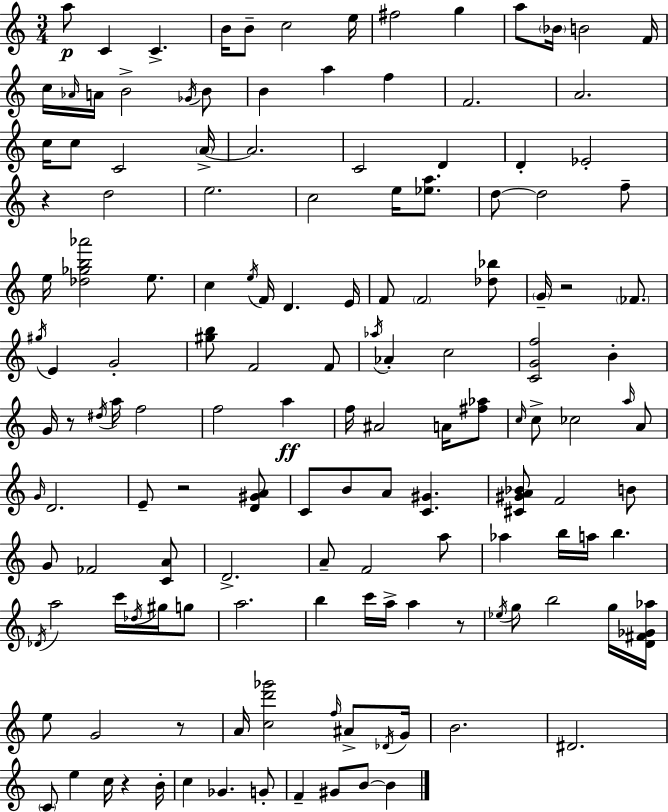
X:1
T:
M:3/4
L:1/8
K:Am
!p!a C2 !accent!C3 | B/2 !tenuto!B c4 e/2 | ^f4 g2 | a _B/2 =B4 F/2 |
c/2 {_A/2} =A/2 !accent!B4 {/_G/2} B | B2 a2 f2 | F6 | A6 |
c/2 c C4 !accent!A/2- | A6 | C4 D2 | .D2 ._E4 |
z2 d4 | e6 | c4 e/2 [_ea]3/2 | d- d4 !tenuto!f |
e/2 [_d_gb_a']4 e3/2 | c2 {/e/2} F/2 D3 E/2 | F F4 [_d_b] | !tenuto!G/2 z4 _F3/2 |
{/^g/2} E2 .=G4 | [^gb] F4 F | {/_a/2} ._A2 c4 | [CGf]4 .B2 |
G/2 z {/^d/2} a/2 f4 | f4 !ff!a2 | f/2 ^A4 =A/2 [^f_a] | {c/2} !accent!c _c4 {a/2} A |
{G/2} D6 | !tenuto!E z4 [D^GA] | C B A [C^G]3 | [^C^GA_B] F4 =B |
G _F4 [CA] | !accent!D6 | !tenuto!A F4 a | _a2 b/2 =a/2 b3 |
{/_D/2} a4 c'/2 {/_d/2} ^g/2 =g | a6 | b2 c'/2 !accent!a/2 a2 z | {/_e/2} g b4 g/2 [D^F_G_a]/2 |
e G4 z | A/2 [cd'_g']4 {f/2} !accent!^A {/_D/2} =G/2 | B6 | ^D6 |
C e2 c/2 z2 .B/2 | c2 _G3 .=G | !tenuto!F2 ^G B- B2 |]